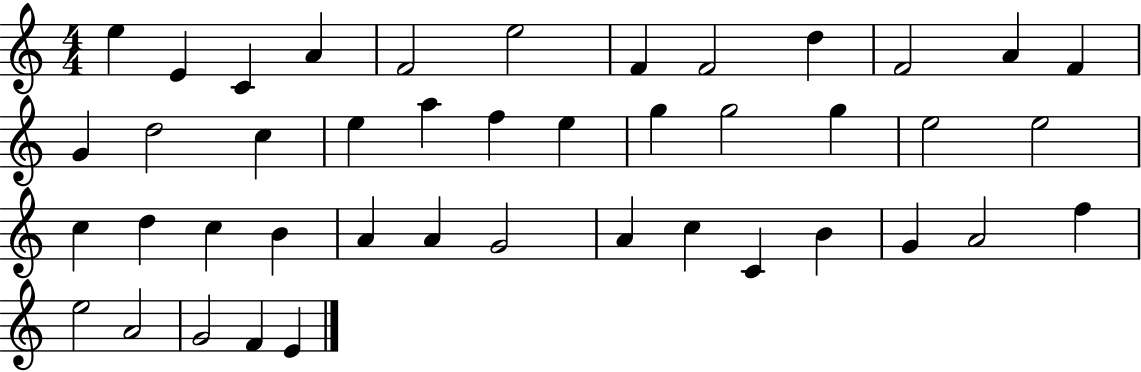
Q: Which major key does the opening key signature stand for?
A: C major